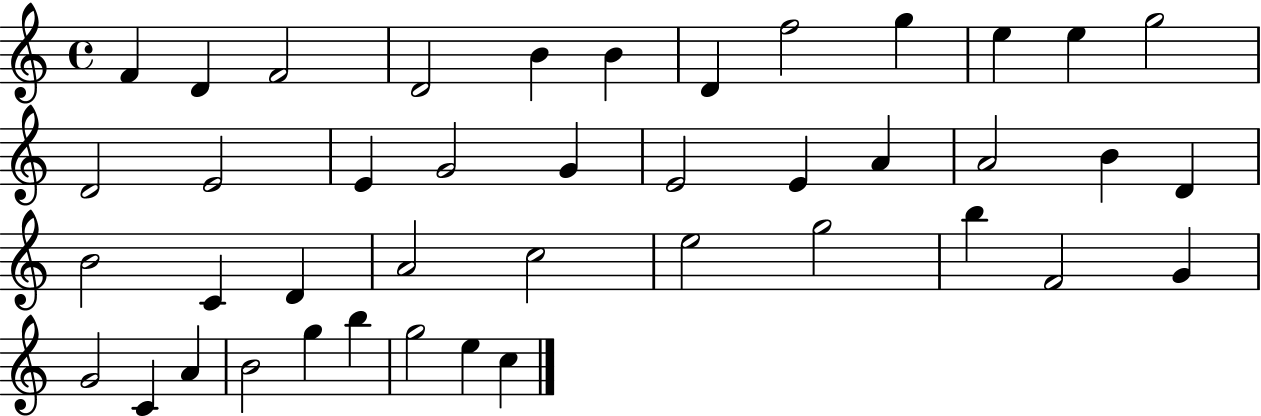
{
  \clef treble
  \time 4/4
  \defaultTimeSignature
  \key c \major
  f'4 d'4 f'2 | d'2 b'4 b'4 | d'4 f''2 g''4 | e''4 e''4 g''2 | \break d'2 e'2 | e'4 g'2 g'4 | e'2 e'4 a'4 | a'2 b'4 d'4 | \break b'2 c'4 d'4 | a'2 c''2 | e''2 g''2 | b''4 f'2 g'4 | \break g'2 c'4 a'4 | b'2 g''4 b''4 | g''2 e''4 c''4 | \bar "|."
}